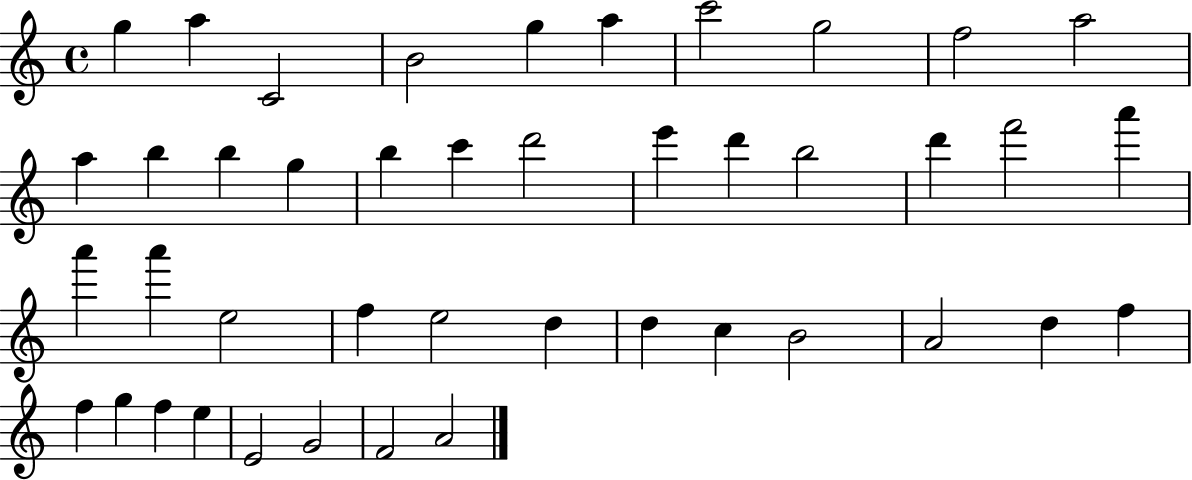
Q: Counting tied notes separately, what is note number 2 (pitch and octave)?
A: A5